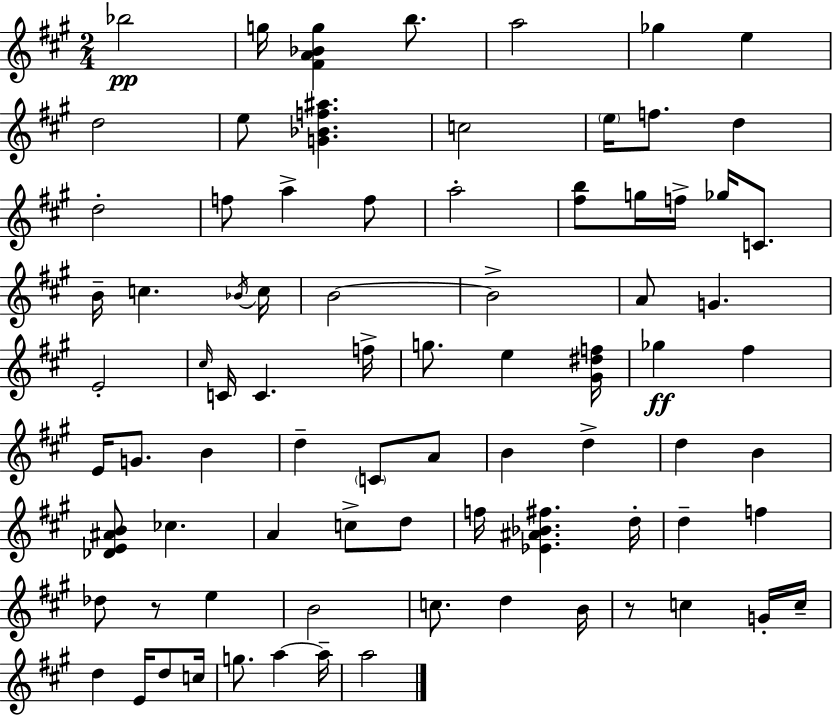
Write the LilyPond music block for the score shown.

{
  \clef treble
  \numericTimeSignature
  \time 2/4
  \key a \major
  bes''2\pp | g''16 <fis' a' bes' g''>4 b''8. | a''2 | ges''4 e''4 | \break d''2 | e''8 <g' bes' f'' ais''>4. | c''2 | \parenthesize e''16 f''8. d''4 | \break d''2-. | f''8 a''4-> f''8 | a''2-. | <fis'' b''>8 g''16 f''16-> ges''16 c'8. | \break b'16-- c''4. \acciaccatura { bes'16 } c''16 | b'2~ | b'2-> | a'8 g'4. | \break e'2-. | \grace { cis''16 } c'16 c'4. f''16-> | g''8. e''4 <gis' dis'' f''>16 | ges''4\ff fis''4 | \break e'16 g'8. b'4 | d''4-- \parenthesize c'8 a'8 | b'4 d''4-> | d''4 b'4 | \break <des' e' ais' b'>8 ces''4. | a'4 c''8-> d''8 | f''16 <ees' ais' bes' fis''>4. d''16-. | d''4-- f''4 | \break des''8 r8 e''4 | b'2 | c''8. d''4 b'16 | r8 c''4 g'16-. c''16-- | \break d''4 e'16 d''8 c''16 | g''8. a''4~ a''16-- | a''2 | \bar "|."
}